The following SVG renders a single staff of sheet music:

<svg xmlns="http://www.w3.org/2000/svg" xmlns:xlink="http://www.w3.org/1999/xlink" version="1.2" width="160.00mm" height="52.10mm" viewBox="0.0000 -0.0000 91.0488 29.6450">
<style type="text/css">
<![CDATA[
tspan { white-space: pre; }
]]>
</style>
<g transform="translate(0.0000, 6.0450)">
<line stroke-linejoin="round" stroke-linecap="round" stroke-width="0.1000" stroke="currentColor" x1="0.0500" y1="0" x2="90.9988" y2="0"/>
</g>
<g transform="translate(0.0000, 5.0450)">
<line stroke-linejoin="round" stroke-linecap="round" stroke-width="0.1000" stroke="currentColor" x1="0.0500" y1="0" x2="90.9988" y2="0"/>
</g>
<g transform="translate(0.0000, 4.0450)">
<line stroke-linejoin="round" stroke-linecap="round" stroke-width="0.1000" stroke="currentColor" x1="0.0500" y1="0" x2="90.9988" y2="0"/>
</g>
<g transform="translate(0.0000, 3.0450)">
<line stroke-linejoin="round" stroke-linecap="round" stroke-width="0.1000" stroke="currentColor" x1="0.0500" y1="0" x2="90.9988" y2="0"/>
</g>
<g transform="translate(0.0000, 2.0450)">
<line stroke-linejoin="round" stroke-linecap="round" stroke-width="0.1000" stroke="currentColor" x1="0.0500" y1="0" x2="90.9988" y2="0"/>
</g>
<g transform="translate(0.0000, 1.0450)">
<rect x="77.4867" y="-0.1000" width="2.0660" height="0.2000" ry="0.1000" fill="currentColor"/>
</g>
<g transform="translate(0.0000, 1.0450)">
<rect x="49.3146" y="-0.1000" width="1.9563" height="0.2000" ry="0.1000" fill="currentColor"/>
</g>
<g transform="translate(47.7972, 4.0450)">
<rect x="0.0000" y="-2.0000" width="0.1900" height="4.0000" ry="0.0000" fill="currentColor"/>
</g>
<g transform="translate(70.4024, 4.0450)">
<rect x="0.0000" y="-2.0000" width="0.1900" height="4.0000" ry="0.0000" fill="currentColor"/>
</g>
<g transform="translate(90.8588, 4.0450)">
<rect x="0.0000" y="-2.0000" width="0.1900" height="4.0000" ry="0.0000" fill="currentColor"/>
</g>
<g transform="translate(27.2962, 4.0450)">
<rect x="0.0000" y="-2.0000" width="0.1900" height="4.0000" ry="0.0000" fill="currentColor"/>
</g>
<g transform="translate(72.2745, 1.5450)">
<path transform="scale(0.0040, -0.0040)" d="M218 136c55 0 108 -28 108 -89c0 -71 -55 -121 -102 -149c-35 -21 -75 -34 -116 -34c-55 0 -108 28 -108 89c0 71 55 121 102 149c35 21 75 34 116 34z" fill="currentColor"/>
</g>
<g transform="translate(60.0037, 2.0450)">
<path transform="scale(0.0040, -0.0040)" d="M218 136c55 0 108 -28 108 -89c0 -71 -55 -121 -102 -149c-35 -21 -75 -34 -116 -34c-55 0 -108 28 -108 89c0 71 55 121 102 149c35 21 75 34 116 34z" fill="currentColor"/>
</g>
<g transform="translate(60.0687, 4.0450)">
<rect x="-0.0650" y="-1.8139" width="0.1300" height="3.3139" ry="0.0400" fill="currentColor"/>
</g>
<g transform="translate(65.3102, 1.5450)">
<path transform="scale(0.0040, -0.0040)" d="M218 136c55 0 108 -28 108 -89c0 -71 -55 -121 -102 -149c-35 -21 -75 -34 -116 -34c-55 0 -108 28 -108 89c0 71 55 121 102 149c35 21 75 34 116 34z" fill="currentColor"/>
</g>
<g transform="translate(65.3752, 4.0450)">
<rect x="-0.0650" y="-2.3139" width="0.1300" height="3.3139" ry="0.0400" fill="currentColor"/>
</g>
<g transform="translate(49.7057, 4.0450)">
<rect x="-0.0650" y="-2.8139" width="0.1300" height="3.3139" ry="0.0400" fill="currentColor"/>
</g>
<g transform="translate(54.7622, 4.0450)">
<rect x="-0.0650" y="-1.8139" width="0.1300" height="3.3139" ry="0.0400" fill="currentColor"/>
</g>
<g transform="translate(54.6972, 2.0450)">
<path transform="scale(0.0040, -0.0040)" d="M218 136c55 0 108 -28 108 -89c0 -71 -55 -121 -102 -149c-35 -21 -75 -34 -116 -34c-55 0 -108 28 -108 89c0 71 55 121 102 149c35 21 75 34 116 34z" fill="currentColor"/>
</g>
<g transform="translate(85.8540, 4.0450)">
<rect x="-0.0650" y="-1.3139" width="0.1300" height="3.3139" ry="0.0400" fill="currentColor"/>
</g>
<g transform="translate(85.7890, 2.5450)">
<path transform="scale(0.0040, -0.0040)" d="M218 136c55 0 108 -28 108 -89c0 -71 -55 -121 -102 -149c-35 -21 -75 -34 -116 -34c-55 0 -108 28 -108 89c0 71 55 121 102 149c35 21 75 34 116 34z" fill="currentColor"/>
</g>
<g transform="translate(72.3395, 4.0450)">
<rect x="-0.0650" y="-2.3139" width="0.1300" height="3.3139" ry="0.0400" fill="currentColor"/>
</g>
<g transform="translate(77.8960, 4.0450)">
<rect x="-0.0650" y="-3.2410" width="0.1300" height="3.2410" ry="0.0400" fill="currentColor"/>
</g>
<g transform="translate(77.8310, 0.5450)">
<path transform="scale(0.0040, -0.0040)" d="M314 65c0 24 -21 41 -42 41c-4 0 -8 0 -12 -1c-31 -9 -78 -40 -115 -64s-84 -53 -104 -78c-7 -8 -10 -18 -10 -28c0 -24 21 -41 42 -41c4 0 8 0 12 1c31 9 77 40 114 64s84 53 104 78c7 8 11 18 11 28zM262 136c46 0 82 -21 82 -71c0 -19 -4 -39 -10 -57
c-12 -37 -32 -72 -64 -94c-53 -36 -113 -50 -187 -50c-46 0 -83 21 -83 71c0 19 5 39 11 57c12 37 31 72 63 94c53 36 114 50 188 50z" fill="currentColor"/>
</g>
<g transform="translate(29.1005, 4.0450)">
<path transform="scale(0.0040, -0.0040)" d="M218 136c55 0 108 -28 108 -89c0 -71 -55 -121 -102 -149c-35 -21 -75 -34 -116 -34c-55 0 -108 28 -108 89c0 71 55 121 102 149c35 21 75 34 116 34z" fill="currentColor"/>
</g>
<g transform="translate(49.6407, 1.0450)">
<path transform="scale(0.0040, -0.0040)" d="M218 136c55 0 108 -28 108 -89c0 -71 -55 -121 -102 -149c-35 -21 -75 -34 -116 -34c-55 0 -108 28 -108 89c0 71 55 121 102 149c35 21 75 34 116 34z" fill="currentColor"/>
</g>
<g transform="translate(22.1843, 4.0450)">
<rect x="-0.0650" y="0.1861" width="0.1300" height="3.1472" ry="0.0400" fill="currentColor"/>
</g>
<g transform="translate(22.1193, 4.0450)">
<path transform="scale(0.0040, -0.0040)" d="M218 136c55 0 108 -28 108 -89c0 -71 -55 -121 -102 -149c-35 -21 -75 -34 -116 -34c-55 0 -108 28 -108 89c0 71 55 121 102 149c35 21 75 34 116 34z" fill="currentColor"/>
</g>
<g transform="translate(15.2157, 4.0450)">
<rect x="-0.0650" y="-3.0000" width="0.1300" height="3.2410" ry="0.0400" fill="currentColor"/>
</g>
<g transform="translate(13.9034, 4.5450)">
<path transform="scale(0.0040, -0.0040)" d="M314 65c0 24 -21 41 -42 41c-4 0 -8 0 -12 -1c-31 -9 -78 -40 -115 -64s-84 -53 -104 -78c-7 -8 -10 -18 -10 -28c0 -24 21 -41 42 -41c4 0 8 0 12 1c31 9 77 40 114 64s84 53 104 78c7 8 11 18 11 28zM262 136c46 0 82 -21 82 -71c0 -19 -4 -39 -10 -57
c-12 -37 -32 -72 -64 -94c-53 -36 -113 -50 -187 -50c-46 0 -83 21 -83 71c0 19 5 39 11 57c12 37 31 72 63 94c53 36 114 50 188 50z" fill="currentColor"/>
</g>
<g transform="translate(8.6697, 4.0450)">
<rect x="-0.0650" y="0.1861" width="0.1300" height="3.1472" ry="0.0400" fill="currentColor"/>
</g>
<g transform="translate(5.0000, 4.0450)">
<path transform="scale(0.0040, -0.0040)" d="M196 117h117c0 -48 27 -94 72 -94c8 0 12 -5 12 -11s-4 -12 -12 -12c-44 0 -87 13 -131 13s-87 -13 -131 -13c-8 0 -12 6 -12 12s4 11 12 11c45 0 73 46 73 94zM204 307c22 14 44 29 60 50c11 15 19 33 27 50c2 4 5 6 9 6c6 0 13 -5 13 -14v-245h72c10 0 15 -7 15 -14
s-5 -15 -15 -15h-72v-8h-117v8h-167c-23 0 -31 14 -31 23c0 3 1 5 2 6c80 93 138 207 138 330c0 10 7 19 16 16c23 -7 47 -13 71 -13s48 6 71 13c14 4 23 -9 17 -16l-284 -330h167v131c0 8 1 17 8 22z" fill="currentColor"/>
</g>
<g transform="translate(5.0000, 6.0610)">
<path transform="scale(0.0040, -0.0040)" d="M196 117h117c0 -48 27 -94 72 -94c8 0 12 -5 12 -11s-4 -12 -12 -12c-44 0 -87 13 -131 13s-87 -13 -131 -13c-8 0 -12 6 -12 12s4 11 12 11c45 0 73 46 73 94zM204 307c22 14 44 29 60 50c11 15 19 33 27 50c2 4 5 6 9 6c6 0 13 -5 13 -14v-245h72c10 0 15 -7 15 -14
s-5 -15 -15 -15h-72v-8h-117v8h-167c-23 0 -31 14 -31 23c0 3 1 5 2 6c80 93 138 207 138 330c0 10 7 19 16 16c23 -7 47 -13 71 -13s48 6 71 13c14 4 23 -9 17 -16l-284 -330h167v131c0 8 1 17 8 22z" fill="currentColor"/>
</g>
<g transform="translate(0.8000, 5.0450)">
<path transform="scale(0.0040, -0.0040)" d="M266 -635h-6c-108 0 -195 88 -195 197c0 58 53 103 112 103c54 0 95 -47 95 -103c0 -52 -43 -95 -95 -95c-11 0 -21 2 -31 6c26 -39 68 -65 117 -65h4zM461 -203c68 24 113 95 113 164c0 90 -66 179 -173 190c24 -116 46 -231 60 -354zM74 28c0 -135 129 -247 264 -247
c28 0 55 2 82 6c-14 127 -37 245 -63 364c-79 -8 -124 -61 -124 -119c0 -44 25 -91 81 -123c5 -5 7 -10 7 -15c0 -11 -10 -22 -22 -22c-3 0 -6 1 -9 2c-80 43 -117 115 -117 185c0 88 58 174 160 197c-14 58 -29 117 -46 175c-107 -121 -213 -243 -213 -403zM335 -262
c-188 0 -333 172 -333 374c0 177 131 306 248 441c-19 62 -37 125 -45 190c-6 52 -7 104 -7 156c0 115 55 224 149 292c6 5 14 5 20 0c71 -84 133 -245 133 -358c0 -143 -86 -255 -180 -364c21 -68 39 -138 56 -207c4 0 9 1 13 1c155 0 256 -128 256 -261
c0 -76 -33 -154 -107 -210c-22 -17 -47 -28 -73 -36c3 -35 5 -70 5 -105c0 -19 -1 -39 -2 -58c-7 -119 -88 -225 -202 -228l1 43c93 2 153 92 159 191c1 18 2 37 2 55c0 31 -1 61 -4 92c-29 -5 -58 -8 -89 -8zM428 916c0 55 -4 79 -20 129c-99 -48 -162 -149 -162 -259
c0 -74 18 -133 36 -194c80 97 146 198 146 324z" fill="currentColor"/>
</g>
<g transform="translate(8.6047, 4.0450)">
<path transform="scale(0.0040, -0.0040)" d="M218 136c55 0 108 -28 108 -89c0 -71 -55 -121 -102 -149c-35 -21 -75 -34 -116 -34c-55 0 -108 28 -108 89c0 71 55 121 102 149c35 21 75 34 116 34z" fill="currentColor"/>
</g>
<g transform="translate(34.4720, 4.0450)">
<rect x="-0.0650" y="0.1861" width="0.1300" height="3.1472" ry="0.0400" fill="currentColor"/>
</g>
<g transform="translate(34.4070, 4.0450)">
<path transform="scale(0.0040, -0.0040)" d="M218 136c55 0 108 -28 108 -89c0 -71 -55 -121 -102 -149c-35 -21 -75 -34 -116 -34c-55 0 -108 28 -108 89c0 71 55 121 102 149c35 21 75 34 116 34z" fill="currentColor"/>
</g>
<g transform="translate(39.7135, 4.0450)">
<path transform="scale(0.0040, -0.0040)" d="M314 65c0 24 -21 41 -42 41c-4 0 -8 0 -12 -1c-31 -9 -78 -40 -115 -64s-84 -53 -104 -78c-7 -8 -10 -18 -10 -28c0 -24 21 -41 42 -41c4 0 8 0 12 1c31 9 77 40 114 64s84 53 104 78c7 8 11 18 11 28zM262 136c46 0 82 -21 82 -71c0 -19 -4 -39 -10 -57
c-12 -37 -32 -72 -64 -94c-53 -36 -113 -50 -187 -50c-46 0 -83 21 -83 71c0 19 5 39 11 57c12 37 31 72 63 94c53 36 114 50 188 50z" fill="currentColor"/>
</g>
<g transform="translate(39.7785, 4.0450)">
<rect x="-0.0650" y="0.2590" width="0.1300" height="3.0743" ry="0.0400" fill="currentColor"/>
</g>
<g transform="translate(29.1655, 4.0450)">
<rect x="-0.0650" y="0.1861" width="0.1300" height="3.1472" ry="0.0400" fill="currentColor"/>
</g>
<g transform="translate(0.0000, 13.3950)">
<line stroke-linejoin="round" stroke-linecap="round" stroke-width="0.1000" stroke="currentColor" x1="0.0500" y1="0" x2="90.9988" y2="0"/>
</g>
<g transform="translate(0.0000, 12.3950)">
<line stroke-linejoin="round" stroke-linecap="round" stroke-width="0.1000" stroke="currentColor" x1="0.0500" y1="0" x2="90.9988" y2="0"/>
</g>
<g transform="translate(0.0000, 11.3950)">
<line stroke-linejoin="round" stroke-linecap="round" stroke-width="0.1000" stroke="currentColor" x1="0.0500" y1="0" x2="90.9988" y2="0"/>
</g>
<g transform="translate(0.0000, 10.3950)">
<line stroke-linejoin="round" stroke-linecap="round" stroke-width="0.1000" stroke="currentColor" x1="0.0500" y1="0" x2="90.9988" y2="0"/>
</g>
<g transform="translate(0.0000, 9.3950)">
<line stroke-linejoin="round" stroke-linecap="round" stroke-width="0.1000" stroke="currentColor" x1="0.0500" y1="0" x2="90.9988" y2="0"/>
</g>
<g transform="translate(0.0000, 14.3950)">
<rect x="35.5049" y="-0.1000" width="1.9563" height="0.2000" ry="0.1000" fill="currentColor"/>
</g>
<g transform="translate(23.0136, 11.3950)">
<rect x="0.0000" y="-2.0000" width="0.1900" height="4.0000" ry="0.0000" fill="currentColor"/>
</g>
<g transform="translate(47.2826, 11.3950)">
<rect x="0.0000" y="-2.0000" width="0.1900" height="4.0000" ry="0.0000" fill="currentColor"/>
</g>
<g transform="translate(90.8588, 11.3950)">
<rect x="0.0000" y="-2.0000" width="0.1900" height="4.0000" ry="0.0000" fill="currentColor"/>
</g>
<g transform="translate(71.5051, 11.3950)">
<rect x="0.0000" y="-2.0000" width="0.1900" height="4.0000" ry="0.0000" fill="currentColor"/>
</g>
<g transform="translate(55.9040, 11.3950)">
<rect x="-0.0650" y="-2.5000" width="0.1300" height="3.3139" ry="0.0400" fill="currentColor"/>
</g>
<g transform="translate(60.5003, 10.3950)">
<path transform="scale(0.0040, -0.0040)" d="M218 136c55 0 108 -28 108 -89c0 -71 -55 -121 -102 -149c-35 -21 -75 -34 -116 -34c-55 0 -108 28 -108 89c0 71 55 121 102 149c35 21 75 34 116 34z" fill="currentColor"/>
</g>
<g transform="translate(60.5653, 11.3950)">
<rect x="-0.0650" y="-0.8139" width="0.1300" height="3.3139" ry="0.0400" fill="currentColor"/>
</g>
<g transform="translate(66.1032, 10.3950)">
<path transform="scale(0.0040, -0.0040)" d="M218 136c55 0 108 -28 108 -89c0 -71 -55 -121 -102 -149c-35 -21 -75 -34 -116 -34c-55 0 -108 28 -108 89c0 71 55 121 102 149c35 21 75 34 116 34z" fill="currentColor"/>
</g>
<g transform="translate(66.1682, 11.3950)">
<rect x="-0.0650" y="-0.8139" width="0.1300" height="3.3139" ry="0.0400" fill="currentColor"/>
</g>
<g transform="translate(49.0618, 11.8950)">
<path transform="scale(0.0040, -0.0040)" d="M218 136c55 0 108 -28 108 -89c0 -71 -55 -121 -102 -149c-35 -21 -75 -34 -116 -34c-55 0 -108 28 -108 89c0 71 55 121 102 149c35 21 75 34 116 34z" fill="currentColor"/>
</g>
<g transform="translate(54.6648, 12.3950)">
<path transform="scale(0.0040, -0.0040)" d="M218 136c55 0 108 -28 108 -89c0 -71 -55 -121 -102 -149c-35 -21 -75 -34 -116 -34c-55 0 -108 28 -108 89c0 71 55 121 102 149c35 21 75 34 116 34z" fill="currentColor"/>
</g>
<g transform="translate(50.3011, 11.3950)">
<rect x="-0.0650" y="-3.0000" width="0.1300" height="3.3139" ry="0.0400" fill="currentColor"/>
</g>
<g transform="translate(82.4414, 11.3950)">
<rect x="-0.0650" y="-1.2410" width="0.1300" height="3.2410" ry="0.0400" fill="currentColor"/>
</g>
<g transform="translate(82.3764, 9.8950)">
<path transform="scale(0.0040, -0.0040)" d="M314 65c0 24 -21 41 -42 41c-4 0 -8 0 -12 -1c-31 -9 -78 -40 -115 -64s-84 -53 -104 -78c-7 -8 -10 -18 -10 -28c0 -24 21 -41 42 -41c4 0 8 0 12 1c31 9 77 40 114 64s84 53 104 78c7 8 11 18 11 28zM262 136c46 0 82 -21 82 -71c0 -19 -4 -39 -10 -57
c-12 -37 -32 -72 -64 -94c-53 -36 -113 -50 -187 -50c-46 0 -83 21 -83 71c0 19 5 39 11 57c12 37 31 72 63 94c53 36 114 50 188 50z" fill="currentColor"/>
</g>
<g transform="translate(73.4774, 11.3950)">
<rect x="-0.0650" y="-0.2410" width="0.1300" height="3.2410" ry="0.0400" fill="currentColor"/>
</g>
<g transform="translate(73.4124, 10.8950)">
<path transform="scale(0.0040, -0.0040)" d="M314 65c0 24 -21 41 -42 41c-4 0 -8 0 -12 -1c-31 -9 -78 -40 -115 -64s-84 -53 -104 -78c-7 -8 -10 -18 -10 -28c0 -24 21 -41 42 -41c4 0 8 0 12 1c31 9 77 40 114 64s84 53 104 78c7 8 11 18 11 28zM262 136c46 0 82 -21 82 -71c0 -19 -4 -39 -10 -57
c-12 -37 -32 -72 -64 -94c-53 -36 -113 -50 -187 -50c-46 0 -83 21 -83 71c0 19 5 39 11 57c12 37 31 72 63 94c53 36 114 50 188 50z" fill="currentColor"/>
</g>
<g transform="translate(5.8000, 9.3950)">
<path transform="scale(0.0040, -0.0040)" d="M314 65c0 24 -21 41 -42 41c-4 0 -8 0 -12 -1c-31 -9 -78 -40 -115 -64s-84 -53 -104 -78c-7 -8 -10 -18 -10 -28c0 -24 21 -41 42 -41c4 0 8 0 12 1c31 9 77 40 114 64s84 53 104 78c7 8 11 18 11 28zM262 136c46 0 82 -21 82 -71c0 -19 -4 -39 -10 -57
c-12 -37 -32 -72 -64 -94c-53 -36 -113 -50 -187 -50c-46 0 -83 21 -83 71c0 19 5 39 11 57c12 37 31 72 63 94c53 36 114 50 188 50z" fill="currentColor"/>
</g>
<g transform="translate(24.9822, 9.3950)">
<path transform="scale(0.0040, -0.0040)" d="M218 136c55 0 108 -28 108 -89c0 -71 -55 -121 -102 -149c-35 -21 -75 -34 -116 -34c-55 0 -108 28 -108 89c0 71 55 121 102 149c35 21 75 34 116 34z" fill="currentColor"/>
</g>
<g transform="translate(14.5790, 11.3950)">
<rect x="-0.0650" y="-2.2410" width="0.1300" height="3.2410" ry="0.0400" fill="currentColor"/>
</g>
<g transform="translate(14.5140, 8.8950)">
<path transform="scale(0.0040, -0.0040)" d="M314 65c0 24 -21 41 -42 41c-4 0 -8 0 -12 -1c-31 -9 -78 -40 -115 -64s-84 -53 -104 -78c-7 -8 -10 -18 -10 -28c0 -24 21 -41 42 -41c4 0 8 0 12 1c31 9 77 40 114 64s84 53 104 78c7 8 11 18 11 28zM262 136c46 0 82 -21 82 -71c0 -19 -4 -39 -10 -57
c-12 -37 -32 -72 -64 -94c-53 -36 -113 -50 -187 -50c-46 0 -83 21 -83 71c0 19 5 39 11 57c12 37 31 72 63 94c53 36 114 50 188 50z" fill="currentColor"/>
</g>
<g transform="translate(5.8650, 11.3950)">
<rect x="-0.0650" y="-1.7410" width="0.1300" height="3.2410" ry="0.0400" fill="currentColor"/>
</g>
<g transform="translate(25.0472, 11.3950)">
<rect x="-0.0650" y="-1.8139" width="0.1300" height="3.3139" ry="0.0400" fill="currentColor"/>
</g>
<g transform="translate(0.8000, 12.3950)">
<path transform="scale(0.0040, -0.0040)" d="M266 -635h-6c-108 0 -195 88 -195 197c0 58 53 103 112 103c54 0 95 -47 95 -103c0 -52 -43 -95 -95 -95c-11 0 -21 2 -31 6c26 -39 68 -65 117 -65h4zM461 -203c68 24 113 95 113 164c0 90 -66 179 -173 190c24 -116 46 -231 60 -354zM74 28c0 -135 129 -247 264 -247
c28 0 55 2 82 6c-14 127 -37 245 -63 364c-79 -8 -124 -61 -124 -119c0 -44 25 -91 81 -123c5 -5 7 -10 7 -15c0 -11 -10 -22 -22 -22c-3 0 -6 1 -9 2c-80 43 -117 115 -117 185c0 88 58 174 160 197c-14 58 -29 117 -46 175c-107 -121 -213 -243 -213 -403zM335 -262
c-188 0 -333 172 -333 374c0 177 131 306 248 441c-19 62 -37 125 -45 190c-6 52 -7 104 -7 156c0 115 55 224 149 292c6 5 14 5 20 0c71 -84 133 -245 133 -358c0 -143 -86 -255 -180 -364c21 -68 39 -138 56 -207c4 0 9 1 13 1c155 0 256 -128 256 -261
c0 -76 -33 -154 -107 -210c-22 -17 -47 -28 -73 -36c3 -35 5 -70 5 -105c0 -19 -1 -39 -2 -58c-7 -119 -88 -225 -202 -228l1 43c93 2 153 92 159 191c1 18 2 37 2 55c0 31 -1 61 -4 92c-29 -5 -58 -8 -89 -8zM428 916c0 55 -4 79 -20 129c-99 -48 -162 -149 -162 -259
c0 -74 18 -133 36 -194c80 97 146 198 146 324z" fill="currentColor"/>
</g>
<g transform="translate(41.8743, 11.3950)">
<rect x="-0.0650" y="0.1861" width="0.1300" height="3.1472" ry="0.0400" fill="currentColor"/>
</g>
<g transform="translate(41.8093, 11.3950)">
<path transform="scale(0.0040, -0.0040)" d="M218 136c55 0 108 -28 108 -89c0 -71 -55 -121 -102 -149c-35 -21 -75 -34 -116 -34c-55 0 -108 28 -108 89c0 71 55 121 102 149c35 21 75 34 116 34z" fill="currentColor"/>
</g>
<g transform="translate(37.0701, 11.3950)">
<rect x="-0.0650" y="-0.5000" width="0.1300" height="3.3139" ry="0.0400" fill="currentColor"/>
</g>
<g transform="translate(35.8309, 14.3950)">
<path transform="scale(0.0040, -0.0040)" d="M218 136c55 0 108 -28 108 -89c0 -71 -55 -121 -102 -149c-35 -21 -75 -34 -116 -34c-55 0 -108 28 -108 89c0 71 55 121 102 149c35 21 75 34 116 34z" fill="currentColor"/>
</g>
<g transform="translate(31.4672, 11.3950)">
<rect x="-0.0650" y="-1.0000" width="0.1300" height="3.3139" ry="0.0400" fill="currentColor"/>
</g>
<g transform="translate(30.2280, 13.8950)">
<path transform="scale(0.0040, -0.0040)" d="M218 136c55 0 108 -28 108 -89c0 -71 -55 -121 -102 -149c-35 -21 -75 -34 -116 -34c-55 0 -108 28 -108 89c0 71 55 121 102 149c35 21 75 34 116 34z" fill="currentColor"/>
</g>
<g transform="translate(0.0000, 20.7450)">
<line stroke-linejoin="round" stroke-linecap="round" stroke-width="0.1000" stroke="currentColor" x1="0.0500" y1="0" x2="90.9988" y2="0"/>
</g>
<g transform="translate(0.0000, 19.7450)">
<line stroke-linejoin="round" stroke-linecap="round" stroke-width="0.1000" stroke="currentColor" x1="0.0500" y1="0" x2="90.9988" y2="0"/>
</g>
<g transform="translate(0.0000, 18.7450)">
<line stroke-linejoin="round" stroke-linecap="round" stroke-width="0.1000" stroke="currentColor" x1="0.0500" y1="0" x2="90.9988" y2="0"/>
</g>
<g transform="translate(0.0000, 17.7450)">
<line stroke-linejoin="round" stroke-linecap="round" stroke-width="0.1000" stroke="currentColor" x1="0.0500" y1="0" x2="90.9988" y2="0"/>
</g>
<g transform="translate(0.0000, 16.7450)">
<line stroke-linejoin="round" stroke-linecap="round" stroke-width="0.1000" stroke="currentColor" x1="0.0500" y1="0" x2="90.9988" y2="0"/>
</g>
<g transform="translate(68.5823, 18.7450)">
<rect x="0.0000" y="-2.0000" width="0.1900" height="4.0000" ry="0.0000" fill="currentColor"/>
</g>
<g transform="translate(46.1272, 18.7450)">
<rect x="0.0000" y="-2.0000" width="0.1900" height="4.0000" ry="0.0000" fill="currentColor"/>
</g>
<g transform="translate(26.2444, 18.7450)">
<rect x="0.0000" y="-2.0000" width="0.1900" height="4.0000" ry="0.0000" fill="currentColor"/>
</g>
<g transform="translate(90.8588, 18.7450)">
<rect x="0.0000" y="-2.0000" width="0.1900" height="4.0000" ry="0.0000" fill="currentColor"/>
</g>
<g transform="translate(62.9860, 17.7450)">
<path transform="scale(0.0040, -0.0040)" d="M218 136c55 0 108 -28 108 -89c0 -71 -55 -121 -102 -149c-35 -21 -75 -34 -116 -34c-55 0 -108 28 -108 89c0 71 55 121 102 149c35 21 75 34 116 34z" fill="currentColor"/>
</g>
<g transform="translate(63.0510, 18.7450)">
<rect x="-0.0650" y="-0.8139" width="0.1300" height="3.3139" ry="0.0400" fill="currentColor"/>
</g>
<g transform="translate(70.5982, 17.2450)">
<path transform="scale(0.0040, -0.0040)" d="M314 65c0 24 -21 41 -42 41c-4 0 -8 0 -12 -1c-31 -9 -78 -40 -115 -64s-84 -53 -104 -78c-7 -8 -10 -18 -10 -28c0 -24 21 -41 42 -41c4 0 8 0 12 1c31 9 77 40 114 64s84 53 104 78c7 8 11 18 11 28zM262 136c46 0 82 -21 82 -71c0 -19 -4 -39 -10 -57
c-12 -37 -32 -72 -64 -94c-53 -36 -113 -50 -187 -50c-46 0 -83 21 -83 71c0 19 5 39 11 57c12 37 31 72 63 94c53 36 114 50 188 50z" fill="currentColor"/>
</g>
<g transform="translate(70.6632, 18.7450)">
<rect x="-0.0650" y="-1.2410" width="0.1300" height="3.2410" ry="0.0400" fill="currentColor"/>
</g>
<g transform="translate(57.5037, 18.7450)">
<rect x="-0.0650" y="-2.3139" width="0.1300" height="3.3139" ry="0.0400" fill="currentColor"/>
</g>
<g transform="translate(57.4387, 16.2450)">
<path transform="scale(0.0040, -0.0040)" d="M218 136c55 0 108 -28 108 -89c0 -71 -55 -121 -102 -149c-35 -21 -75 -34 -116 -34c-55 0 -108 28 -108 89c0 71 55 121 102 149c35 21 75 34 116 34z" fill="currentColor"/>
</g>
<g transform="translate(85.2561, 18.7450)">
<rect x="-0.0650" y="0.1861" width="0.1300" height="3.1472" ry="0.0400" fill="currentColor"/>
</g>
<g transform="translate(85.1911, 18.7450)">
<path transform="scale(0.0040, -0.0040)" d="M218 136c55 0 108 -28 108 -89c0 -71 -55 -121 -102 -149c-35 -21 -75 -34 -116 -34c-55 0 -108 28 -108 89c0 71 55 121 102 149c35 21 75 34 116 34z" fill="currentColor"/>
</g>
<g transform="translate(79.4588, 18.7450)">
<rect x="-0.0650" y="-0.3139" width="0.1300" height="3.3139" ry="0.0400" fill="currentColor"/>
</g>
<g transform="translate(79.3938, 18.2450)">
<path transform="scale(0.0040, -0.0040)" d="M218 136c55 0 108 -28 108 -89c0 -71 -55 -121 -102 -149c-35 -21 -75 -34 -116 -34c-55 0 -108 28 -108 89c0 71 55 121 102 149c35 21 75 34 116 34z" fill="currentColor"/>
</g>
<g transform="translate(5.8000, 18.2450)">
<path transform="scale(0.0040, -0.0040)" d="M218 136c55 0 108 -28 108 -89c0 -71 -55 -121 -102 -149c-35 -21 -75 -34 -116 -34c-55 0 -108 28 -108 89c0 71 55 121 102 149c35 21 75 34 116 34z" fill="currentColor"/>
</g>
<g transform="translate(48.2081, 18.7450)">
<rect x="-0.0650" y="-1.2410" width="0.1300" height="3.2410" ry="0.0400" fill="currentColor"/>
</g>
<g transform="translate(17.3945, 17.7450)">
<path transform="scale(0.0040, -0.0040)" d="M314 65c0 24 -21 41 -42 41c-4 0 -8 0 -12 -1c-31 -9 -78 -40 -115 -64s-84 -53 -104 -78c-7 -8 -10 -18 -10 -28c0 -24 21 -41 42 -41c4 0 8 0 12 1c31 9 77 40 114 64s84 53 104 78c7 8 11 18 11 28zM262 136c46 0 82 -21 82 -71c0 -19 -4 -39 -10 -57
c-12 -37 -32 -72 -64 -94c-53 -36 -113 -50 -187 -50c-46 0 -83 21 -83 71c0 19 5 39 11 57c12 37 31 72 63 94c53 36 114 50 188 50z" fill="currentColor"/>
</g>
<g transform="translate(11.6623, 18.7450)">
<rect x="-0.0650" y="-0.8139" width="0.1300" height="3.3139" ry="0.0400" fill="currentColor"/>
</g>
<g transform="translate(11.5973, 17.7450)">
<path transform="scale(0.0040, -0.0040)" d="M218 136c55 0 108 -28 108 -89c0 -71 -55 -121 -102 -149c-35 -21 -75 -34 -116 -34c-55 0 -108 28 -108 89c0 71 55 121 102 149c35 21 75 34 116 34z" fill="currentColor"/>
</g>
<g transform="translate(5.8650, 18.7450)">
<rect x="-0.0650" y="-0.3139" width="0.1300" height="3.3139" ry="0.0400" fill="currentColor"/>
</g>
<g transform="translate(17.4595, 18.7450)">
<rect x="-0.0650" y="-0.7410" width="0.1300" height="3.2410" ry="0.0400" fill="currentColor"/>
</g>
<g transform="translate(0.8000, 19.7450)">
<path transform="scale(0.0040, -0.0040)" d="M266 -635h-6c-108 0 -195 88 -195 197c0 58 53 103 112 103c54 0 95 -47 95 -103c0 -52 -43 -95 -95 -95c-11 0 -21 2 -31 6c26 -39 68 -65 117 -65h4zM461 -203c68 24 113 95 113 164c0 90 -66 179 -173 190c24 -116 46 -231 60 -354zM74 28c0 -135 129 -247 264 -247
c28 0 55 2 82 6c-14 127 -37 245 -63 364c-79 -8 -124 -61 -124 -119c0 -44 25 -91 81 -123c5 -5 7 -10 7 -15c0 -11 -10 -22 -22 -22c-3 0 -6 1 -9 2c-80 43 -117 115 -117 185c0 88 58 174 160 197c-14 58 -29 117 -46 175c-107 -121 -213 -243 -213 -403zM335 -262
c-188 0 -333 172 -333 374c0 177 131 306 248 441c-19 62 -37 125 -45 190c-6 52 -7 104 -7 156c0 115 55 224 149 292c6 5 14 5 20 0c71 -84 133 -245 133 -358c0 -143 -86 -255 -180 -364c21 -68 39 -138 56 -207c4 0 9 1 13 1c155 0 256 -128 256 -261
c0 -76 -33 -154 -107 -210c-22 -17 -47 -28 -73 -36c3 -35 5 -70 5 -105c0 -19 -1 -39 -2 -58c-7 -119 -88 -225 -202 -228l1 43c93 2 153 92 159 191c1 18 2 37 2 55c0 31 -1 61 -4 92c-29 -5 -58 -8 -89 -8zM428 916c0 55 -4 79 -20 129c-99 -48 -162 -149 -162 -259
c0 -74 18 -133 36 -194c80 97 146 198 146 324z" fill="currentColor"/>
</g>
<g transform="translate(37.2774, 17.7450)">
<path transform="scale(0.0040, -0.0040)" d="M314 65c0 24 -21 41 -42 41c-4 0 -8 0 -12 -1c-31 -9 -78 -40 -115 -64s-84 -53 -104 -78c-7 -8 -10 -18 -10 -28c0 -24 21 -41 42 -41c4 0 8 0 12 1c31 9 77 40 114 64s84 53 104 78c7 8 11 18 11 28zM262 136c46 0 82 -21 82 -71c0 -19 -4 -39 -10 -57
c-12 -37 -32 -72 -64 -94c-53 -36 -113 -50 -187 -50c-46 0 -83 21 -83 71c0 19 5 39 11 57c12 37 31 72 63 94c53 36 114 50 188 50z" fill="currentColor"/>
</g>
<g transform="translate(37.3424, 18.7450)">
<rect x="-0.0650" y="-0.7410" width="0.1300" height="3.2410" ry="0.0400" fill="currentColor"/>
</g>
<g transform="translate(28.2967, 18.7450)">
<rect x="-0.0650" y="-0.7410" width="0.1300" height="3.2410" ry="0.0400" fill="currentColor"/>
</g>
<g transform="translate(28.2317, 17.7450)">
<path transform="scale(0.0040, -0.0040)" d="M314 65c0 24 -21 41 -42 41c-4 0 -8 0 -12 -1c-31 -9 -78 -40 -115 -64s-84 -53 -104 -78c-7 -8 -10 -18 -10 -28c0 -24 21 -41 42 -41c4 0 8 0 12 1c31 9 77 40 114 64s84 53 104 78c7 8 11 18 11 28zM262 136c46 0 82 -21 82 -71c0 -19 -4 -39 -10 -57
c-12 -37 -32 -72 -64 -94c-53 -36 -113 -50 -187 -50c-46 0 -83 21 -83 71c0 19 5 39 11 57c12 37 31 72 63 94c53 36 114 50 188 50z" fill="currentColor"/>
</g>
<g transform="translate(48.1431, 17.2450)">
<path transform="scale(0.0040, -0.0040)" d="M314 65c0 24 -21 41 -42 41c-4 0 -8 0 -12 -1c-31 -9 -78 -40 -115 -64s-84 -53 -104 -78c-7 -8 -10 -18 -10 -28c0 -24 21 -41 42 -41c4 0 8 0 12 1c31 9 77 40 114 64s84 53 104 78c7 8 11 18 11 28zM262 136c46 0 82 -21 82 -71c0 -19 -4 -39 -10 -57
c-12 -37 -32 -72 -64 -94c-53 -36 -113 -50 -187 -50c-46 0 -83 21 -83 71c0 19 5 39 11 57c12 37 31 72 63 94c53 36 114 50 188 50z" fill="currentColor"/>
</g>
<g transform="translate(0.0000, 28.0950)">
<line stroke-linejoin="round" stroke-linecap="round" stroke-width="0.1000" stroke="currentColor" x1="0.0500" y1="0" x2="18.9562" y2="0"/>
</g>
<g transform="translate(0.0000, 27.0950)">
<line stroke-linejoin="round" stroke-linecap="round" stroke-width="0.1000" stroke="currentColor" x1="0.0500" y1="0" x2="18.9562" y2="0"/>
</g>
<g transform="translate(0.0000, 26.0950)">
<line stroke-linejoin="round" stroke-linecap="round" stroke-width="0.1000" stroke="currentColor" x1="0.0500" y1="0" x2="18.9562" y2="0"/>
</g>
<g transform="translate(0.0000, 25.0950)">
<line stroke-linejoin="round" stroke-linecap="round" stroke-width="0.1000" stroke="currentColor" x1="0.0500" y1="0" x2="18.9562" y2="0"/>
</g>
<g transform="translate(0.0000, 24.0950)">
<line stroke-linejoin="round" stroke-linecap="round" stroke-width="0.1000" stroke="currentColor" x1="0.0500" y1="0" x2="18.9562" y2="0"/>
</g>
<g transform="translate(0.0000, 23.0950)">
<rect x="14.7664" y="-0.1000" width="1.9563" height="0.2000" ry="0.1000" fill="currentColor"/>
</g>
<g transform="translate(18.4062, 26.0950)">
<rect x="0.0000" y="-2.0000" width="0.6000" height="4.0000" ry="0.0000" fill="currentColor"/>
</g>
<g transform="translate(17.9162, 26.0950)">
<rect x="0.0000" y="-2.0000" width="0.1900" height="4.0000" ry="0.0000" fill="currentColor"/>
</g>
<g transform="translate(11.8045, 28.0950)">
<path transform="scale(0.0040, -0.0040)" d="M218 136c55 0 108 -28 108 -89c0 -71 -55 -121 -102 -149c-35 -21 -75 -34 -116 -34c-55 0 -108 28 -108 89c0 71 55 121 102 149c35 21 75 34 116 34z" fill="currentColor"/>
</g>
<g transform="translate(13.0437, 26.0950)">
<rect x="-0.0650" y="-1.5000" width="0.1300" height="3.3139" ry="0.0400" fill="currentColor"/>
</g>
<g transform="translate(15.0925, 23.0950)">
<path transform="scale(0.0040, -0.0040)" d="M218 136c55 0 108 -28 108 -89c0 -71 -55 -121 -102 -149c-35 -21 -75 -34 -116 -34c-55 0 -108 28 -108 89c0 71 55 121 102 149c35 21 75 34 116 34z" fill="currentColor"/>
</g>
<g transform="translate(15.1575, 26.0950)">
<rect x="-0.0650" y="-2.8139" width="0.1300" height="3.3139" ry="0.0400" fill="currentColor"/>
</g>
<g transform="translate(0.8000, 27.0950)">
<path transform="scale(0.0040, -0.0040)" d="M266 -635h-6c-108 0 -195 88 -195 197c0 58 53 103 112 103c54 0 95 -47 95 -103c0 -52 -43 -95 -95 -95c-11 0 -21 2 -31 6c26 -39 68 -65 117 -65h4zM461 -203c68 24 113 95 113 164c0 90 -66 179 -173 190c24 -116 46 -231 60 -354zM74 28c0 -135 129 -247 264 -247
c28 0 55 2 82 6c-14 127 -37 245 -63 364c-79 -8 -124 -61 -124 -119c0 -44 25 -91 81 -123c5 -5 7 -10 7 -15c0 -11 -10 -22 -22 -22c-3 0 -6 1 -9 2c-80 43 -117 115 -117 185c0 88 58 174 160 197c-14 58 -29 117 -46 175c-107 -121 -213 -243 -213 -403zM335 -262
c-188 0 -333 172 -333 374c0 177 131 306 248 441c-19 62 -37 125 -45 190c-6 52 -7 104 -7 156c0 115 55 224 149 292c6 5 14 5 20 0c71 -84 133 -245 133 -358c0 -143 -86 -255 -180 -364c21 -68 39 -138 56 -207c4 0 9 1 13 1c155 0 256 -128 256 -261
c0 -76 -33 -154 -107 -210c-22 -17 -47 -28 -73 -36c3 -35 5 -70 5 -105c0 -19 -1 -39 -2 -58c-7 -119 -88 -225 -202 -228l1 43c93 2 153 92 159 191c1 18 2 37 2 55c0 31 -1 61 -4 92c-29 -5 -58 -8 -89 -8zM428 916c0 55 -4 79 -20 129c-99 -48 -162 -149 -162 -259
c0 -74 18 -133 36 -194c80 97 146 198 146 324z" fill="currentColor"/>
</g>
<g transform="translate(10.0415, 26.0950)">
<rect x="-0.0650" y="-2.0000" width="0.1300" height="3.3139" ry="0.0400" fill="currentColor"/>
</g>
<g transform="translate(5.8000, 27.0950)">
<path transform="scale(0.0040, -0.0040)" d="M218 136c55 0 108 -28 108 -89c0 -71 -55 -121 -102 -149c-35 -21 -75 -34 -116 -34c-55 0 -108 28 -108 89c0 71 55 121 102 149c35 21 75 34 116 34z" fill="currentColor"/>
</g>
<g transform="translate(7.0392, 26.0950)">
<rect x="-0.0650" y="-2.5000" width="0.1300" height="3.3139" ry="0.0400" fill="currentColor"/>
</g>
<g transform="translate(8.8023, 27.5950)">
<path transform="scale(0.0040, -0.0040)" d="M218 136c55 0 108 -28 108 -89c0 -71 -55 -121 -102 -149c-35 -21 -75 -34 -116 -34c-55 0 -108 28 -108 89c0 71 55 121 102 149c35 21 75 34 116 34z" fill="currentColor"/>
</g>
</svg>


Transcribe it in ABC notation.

X:1
T:
M:4/4
L:1/8
K:C
B2 A4 B2 | B2 B2 B4 | a2 f2 f2 g2 | g2 b4 e2 |
f4 g4 | f2 D2 C2 B2 | A2 G2 d2 d2 | c4 e4 |
c2 d2 d4 | d4 d4 | e4 g2 d2 | e4 c2 B2 |
G2 F2 E2 a2 |]